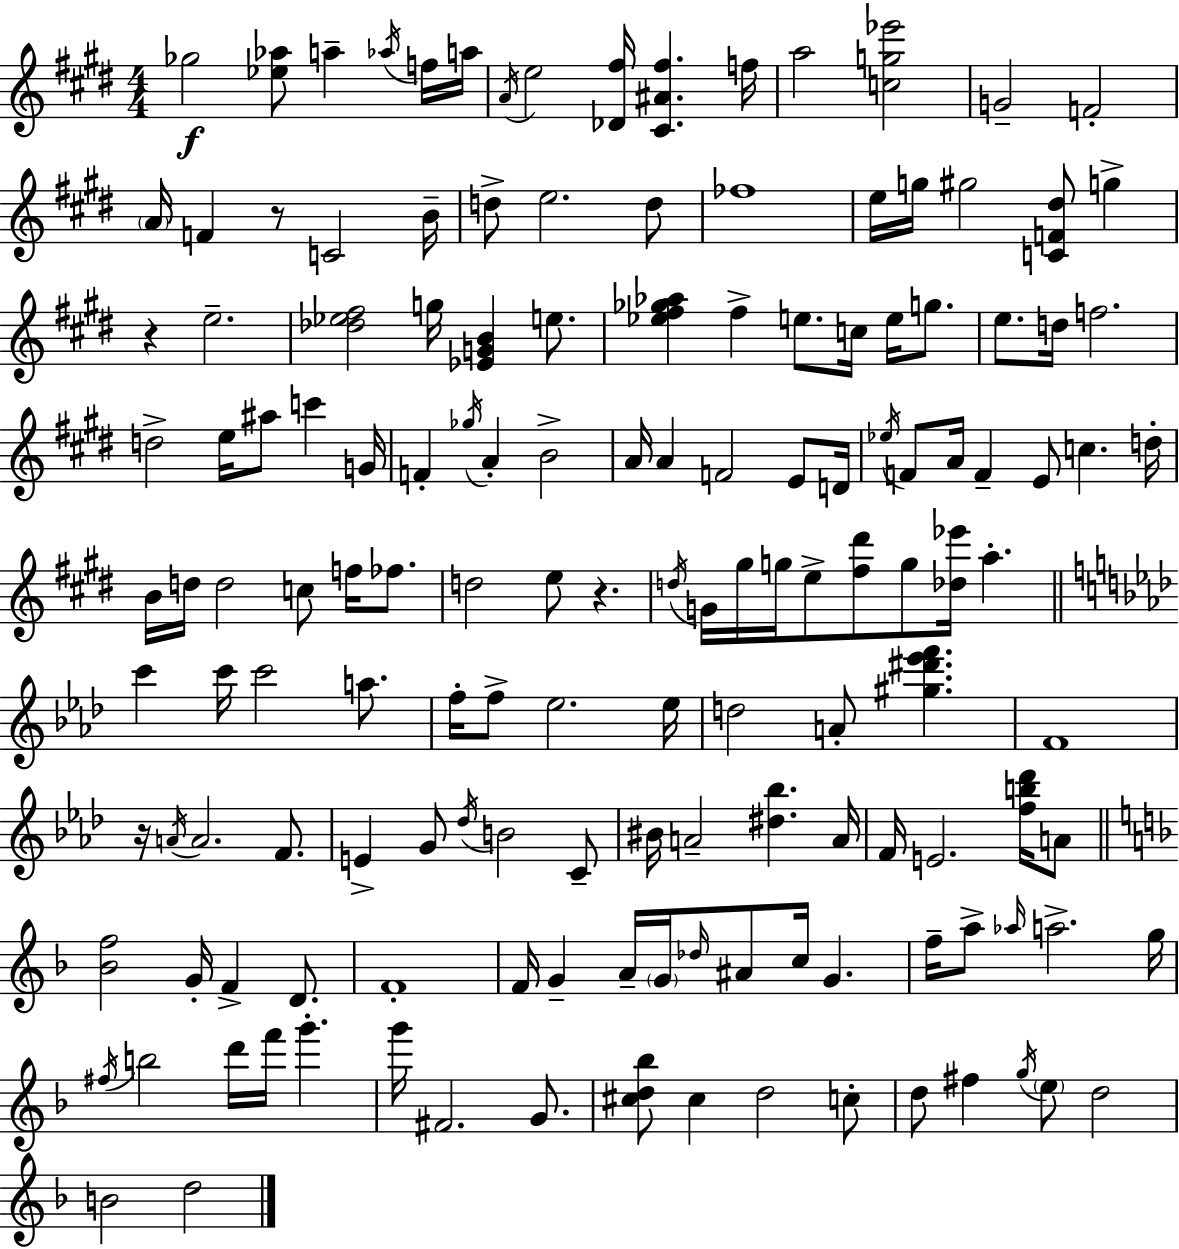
{
  \clef treble
  \numericTimeSignature
  \time 4/4
  \key e \major
  ges''2\f <ees'' aes''>8 a''4-- \acciaccatura { aes''16 } f''16 a''16 | \acciaccatura { a'16 } e''2 <des' fis''>16 <cis' ais' fis''>4. f''16 | a''2 <c'' g'' ees'''>2 | g'2-- f'2-. | \break \parenthesize a'16 f'4 r8 c'2 b'16-- | d''8-> e''2. d''8 | fes''1 | e''16 g''16 gis''2 <c' f' dis''>8 g''4-> | \break r4 e''2.-- | <des'' ees'' fis''>2 g''16 <ees' g' b'>4 e''8. | <ees'' fis'' ges'' aes''>4 fis''4-> e''8. c''16 e''16 g''8. | e''8. d''16 f''2. | \break d''2-> e''16 ais''8 c'''4 g'16 | f'4-. \acciaccatura { ges''16 } a'4-. b'2-> | a'16 a'4 f'2 e'8 d'16 | \acciaccatura { ees''16 } f'8 a'16 f'4-- e'8 c''4. d''16-. | \break b'16 d''16 d''2 c''8 f''16 fes''8. | d''2 e''8 r4. | \acciaccatura { d''16 } g'16 gis''16 g''16 e''8-> <fis'' dis'''>8 g''8 <des'' ees'''>16 a''4.-. | \bar "||" \break \key aes \major c'''4 c'''16 c'''2 a''8. | f''16-. f''8-> ees''2. ees''16 | d''2 a'8-. <gis'' dis''' ees''' f'''>4. | f'1 | \break r16 \acciaccatura { a'16 } a'2. f'8. | e'4-> g'8 \acciaccatura { des''16 } b'2 c'8-- | bis'16 a'2-- <dis'' bes''>4. a'16 | f'16 e'2. <f'' b'' des'''>16 a'8 | \break \bar "||" \break \key f \major <bes' f''>2 g'16-. f'4-> d'8. | f'1-. | f'16 g'4-- a'16-- \parenthesize g'16 \grace { des''16 } ais'8 c''16 g'4. | f''16-- a''8-> \grace { aes''16 } a''2.-> g''16 | \break \acciaccatura { fis''16 } b''2 d'''16 f'''16 g'''4.-. | g'''16 fis'2. g'8. | <cis'' d'' bes''>8 cis''4 d''2 c''8-. | d''8 fis''4 \acciaccatura { g''16 } \parenthesize e''8 d''2 | \break b'2 d''2 | \bar "|."
}